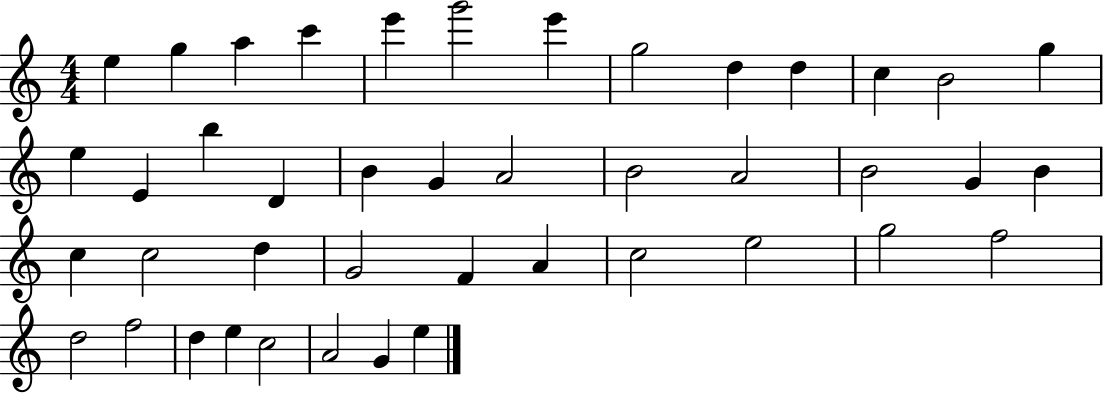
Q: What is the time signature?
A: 4/4